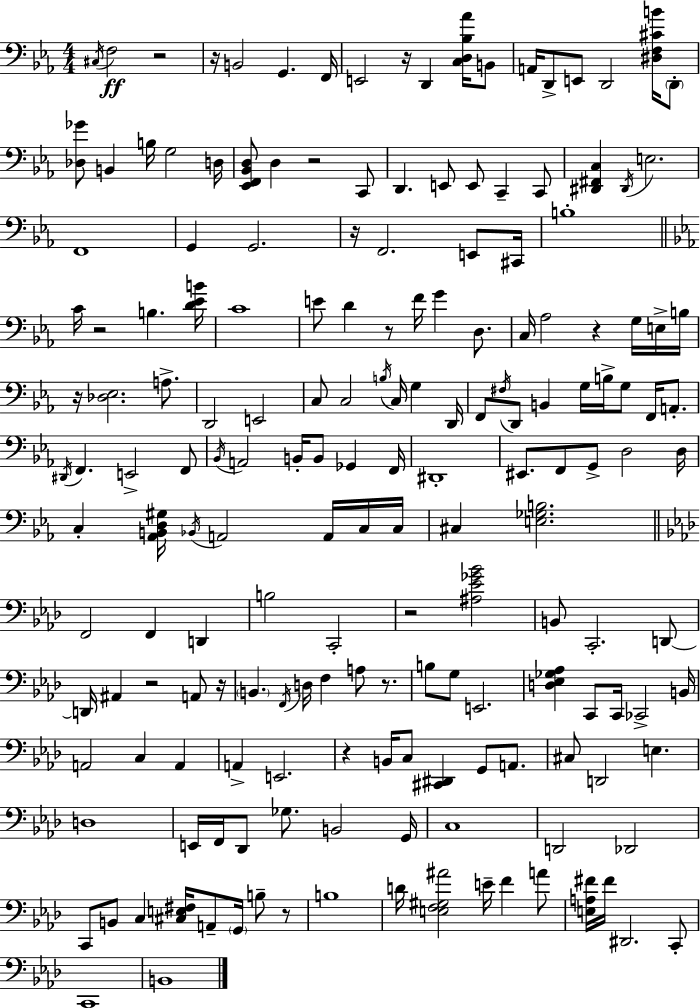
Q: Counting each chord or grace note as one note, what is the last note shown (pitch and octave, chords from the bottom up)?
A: B2